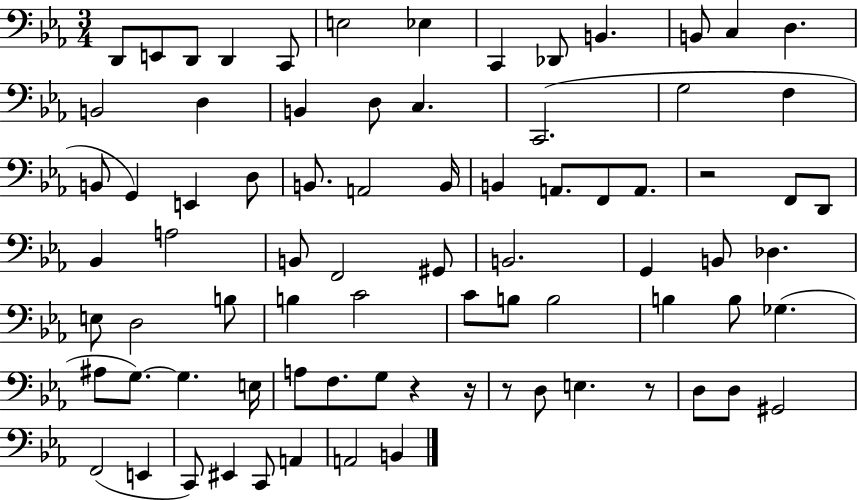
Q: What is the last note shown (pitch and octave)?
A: B2